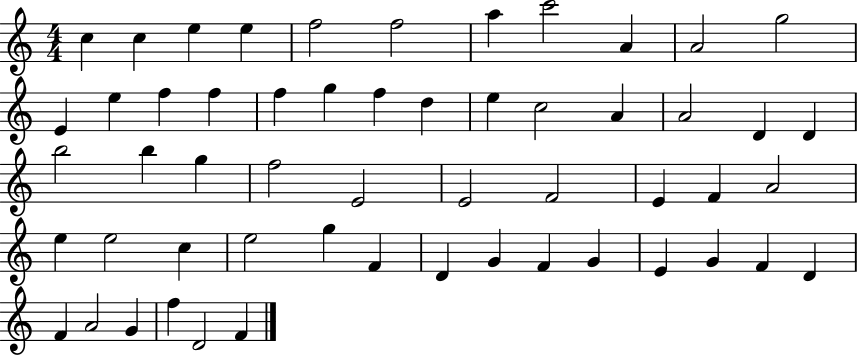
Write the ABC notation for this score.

X:1
T:
M:4/4
L:1/8
K:C
c2 c2 e2 e2 | f4 f4 | a2 c'4 A2 | A4 g4 |
E2 e2 f2 f2 | f2 g2 f2 d2 | e2 c4 A2 | A4 D2 D2 |
b4 b2 g2 | f4 E4 | E4 F4 | E2 F2 A4 |
e2 e4 c2 | e4 g2 F2 | D2 G2 F2 G2 | E2 G2 F2 D2 |
F2 A4 G2 | f2 D4 F2 |]